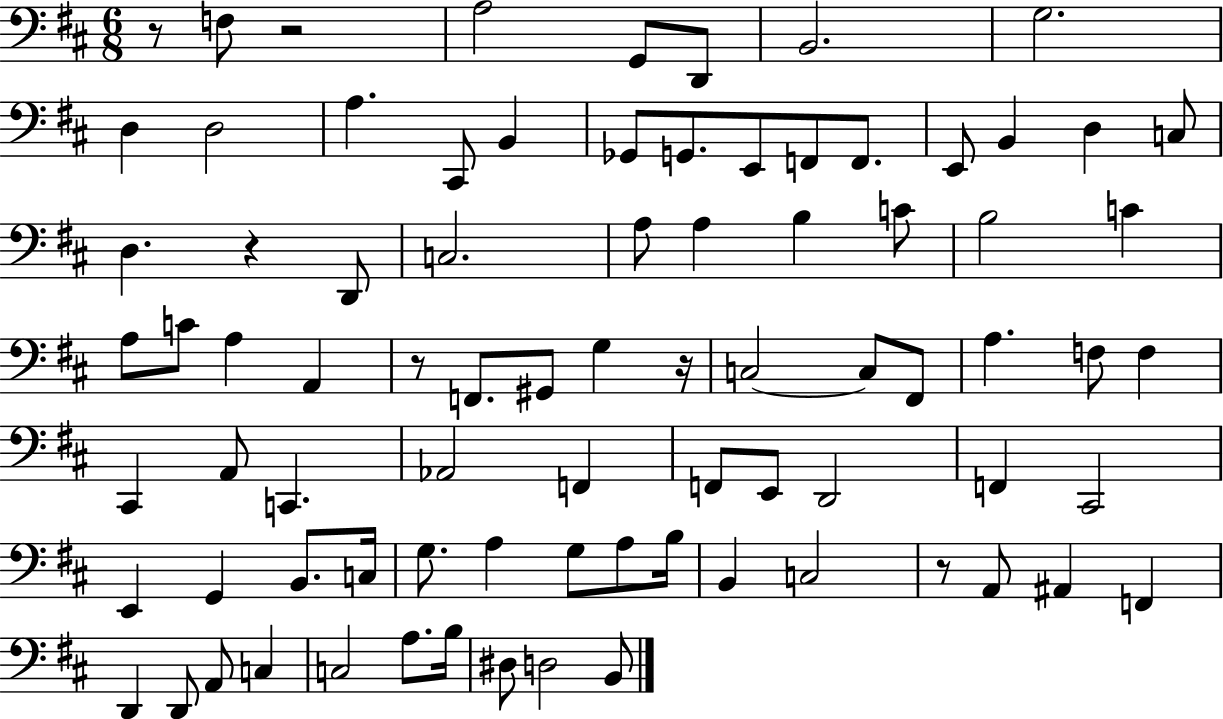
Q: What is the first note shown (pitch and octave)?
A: F3